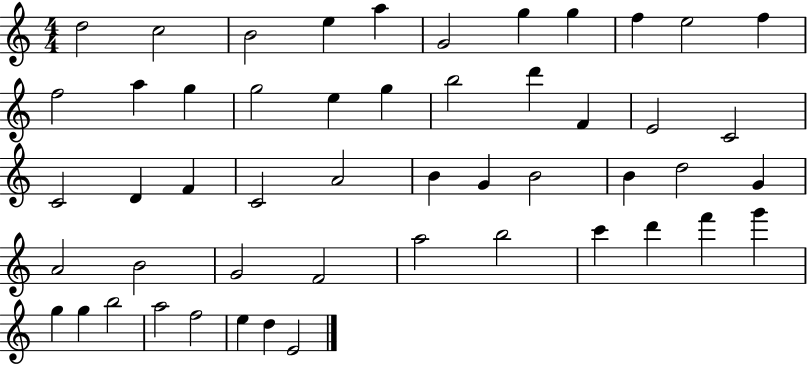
{
  \clef treble
  \numericTimeSignature
  \time 4/4
  \key c \major
  d''2 c''2 | b'2 e''4 a''4 | g'2 g''4 g''4 | f''4 e''2 f''4 | \break f''2 a''4 g''4 | g''2 e''4 g''4 | b''2 d'''4 f'4 | e'2 c'2 | \break c'2 d'4 f'4 | c'2 a'2 | b'4 g'4 b'2 | b'4 d''2 g'4 | \break a'2 b'2 | g'2 f'2 | a''2 b''2 | c'''4 d'''4 f'''4 g'''4 | \break g''4 g''4 b''2 | a''2 f''2 | e''4 d''4 e'2 | \bar "|."
}